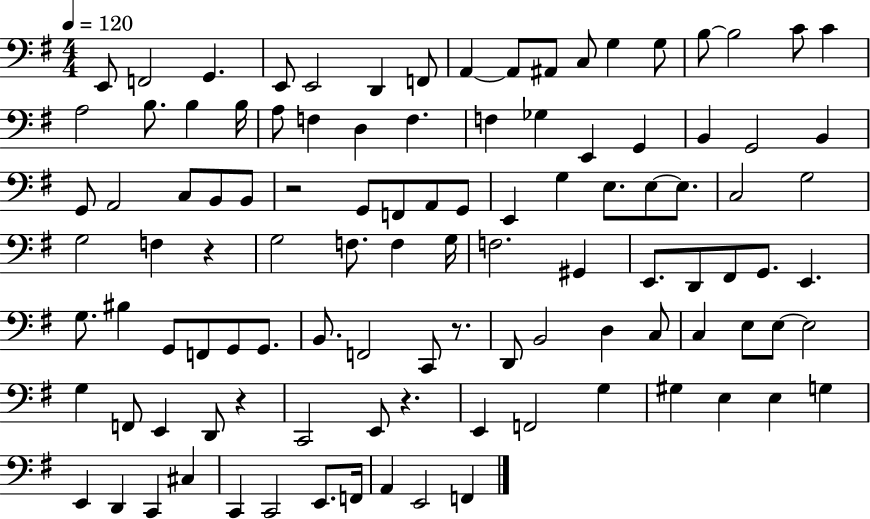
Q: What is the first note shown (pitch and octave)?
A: E2